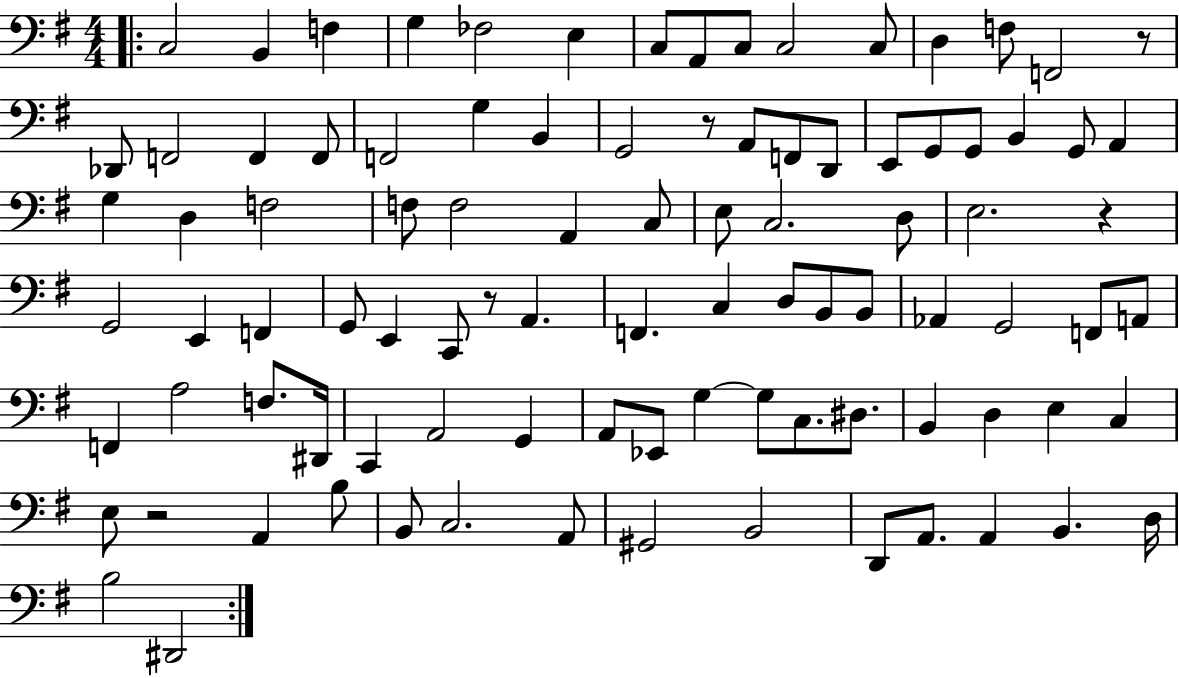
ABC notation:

X:1
T:
M:4/4
L:1/8
K:G clef=bass
|: C,4 B,,2 =F,2 | G,2 _F,4 E,2 | C, A,, C, C,4 C, | D,2 =F, =F,,4 z |
_D,, =F,,4 =F,,2 =F,, | =F,,4 G,2 B,,2 | G,,4 z A,, =F,, D,, | E,, G,, G,, B,,2 G,, A,,2 |
G,2 D,2 =F,4 | =F, =F,4 A,,2 C, | E, C,6 D, | E,6 z2 |
G,,4 E,,2 =F,,2 | G,, E,,2 C,, z A,,3 | =F,,3 C,2 D, B,, B,, | _A,,2 G,,4 =F,, =A,, |
=F,,2 A,4 =F,3/2 ^D,,/2 | C,,2 A,,4 G,,2 | A,, _E,, G,2- G, C,3/2 ^D,3/2 | B,,2 D,2 E,2 C,2 |
E, z4 A,,2 B, | B,, C,6 A,, | ^G,,4 B,,4 | D,, A,,3/2 A,,2 B,,3 D,/2 |
B,4 ^D,,4 :|